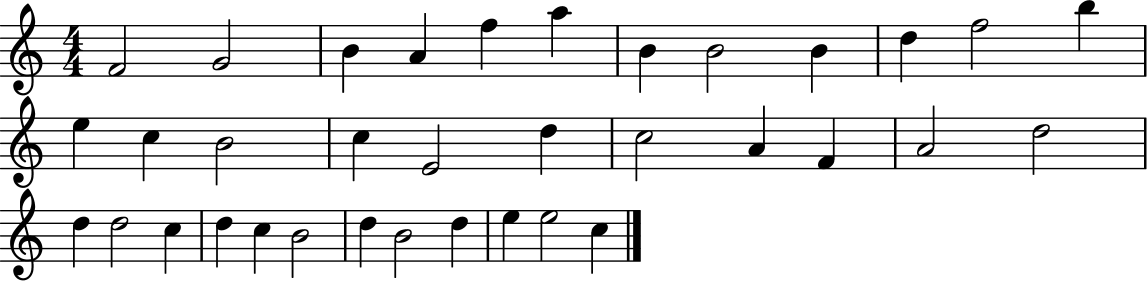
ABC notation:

X:1
T:
M:4/4
L:1/8
K:C
F4 G4 | B2 A2 f2 a2 | B2 B4 B2 | d2 f4 b2 |
e2 c2 B4 | c2 E4 d2 | c4 A2 F2 | A4 d4 |
d2 d4 c2 | d2 c2 B4 | d2 B4 d2 | e2 e4 c2 |]